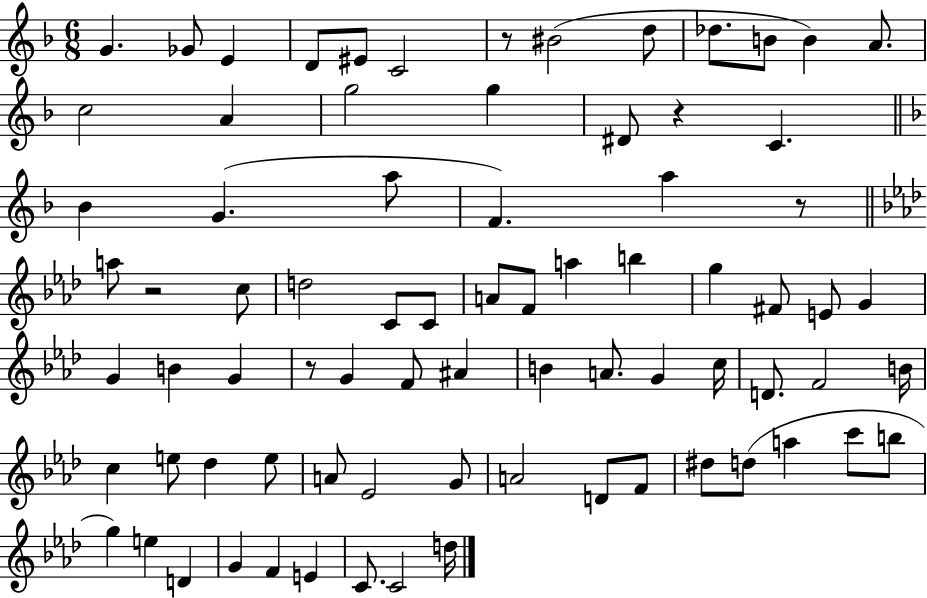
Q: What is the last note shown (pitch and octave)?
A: D5